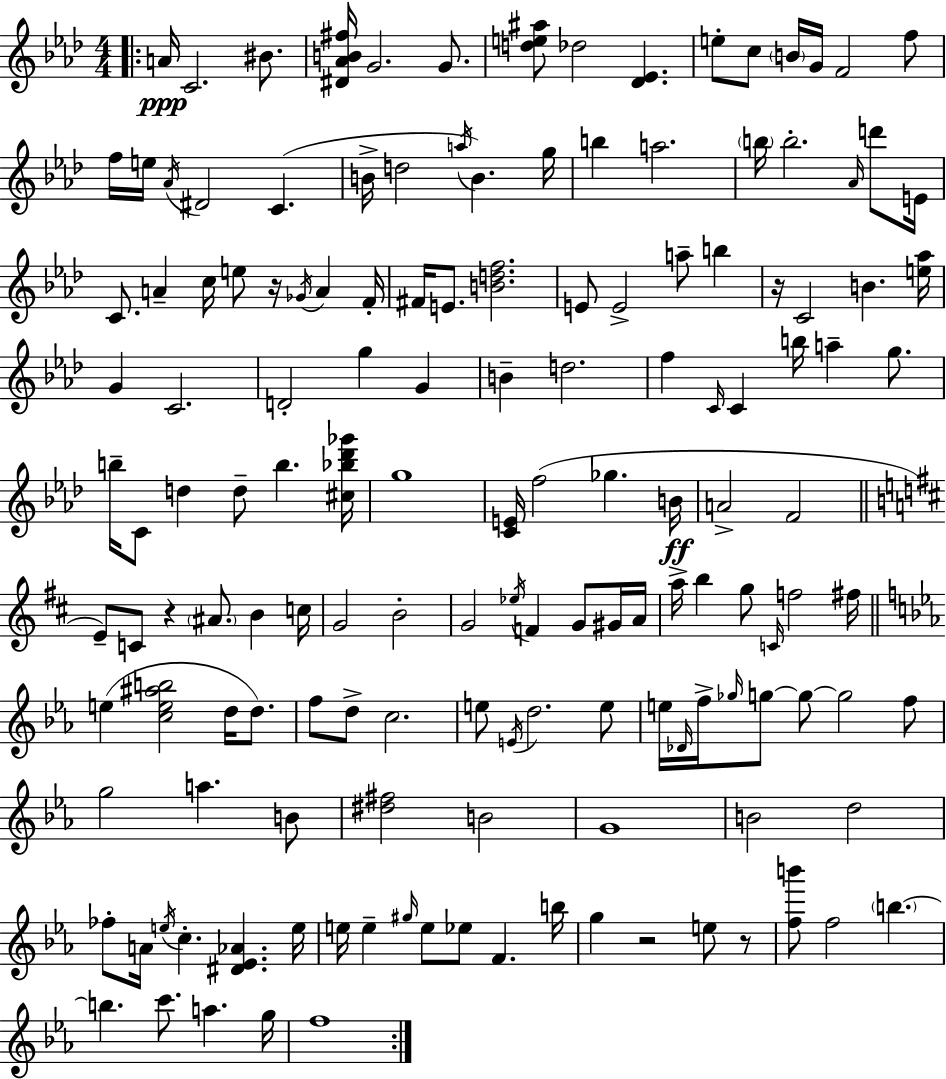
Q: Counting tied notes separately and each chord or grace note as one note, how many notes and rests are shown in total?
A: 149